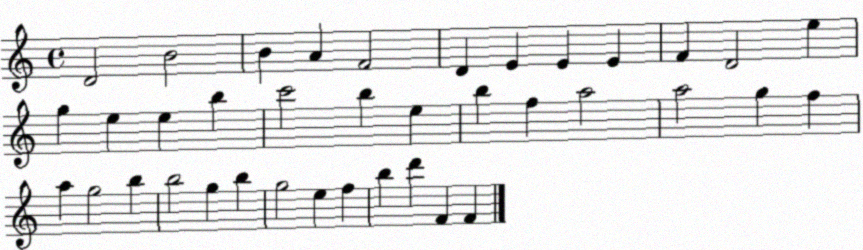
X:1
T:
M:C
L:1/8
K:C
D4 B4 | B2 A2 F4 | D2 E2 E2 E2 | F2 D4 e2 |
g2 e2 e2 b2 | c'4 b2 e2 | b2 f2 a4 | a4 g2 f2 |
a2 g4 b2 | b4 g2 b2 | g4 e2 f2 | b2 d'2 F2 F2 |]